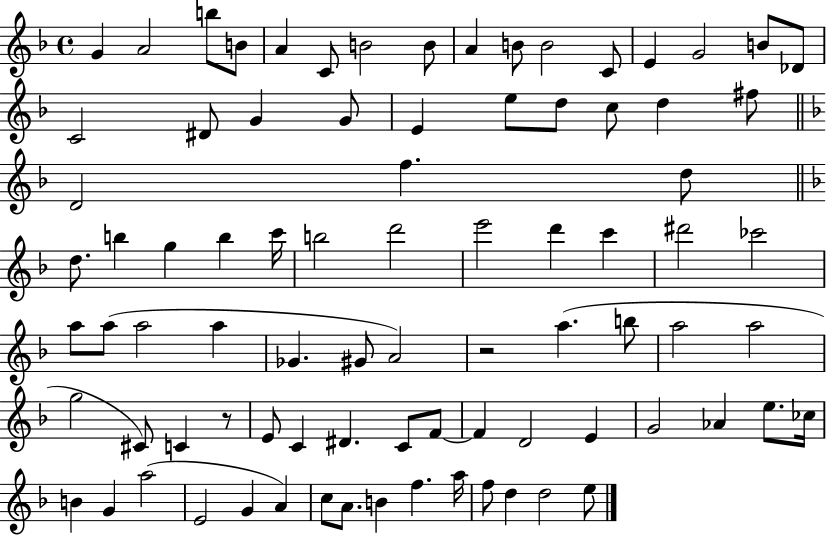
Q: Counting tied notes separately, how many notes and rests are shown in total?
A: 84